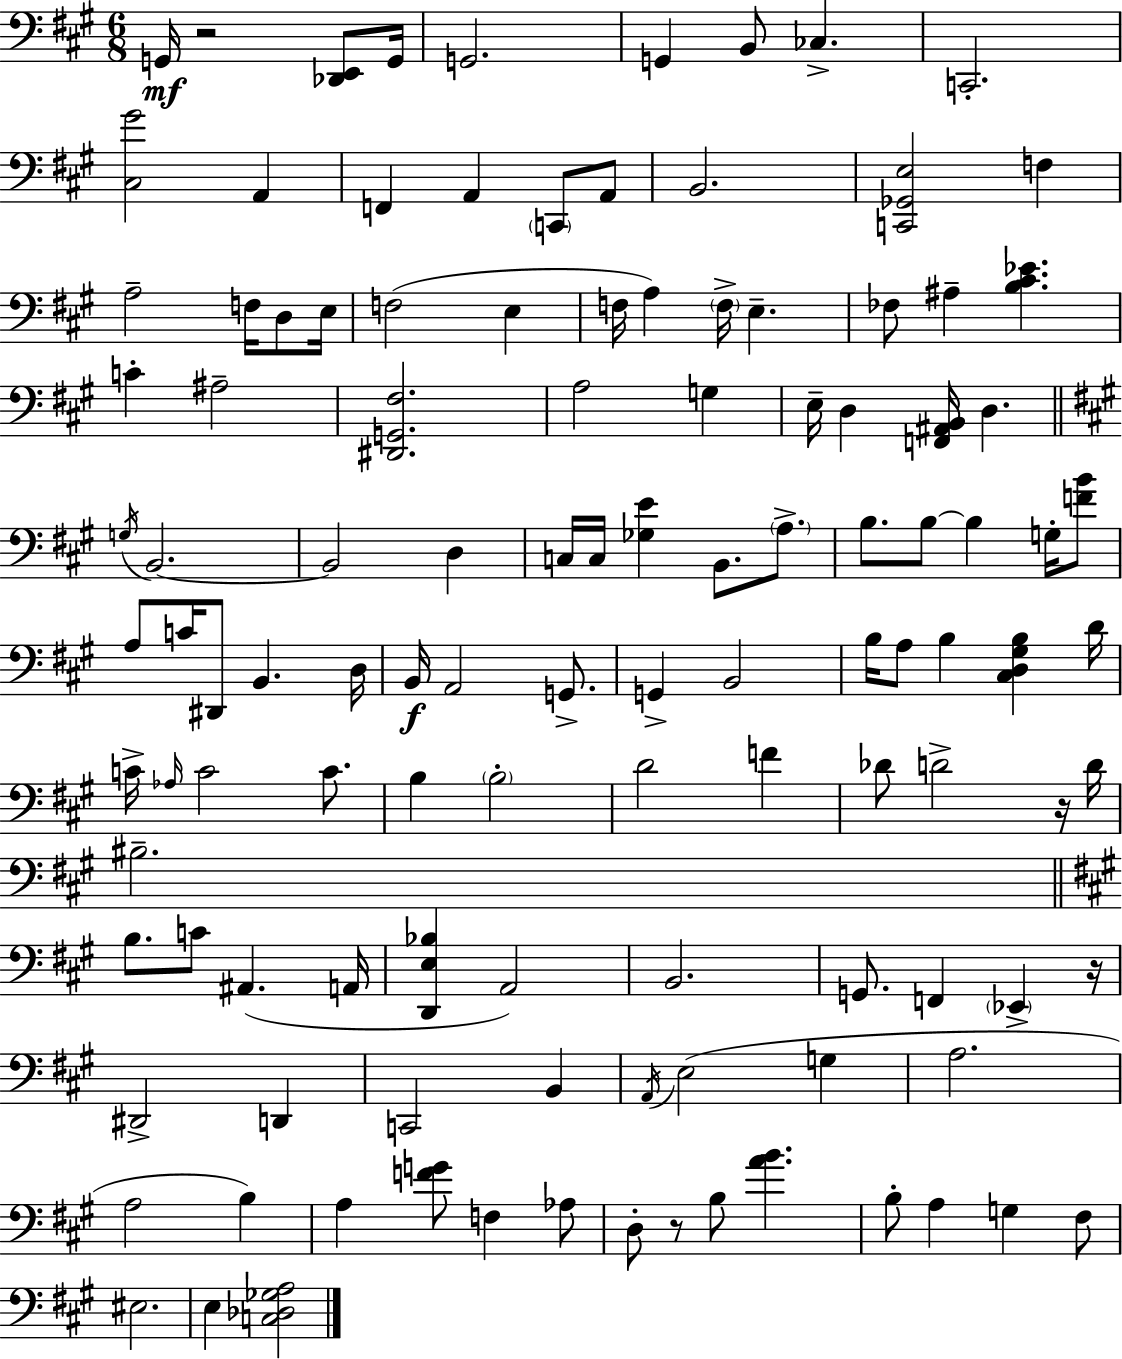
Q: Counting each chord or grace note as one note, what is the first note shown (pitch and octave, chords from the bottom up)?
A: G2